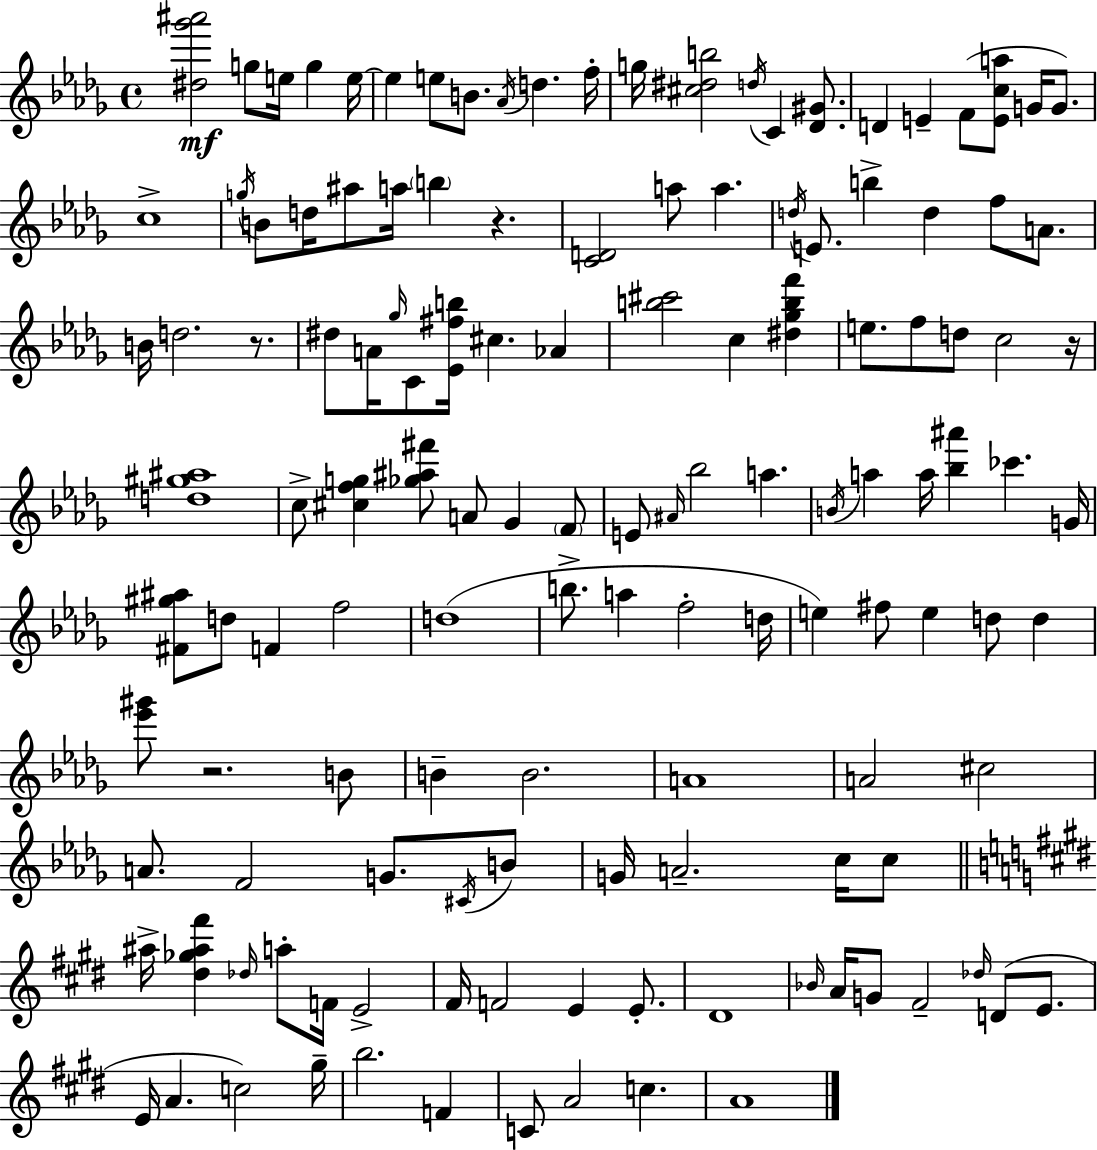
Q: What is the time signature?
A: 4/4